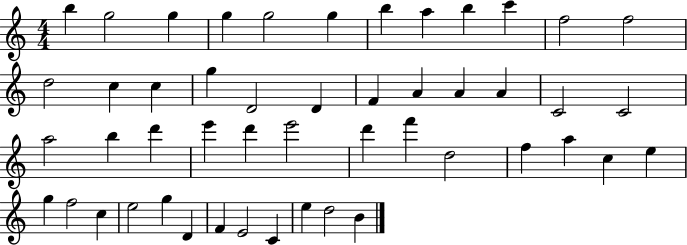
B5/q G5/h G5/q G5/q G5/h G5/q B5/q A5/q B5/q C6/q F5/h F5/h D5/h C5/q C5/q G5/q D4/h D4/q F4/q A4/q A4/q A4/q C4/h C4/h A5/h B5/q D6/q E6/q D6/q E6/h D6/q F6/q D5/h F5/q A5/q C5/q E5/q G5/q F5/h C5/q E5/h G5/q D4/q F4/q E4/h C4/q E5/q D5/h B4/q